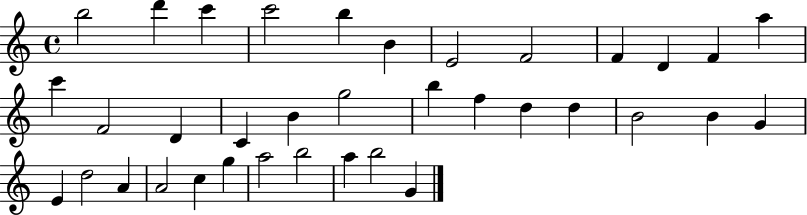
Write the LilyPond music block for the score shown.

{
  \clef treble
  \time 4/4
  \defaultTimeSignature
  \key c \major
  b''2 d'''4 c'''4 | c'''2 b''4 b'4 | e'2 f'2 | f'4 d'4 f'4 a''4 | \break c'''4 f'2 d'4 | c'4 b'4 g''2 | b''4 f''4 d''4 d''4 | b'2 b'4 g'4 | \break e'4 d''2 a'4 | a'2 c''4 g''4 | a''2 b''2 | a''4 b''2 g'4 | \break \bar "|."
}